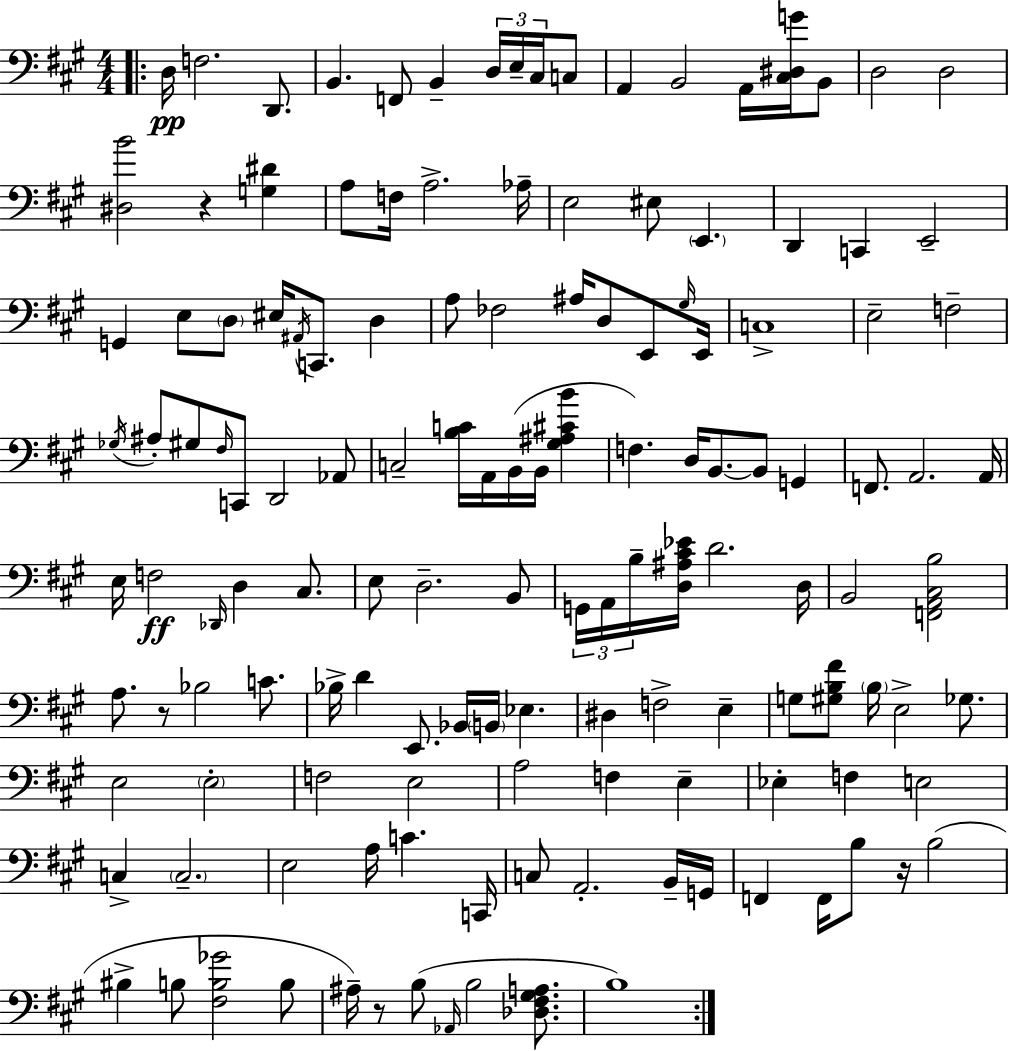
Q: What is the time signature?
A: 4/4